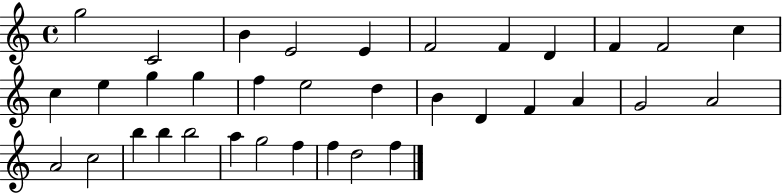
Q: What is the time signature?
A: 4/4